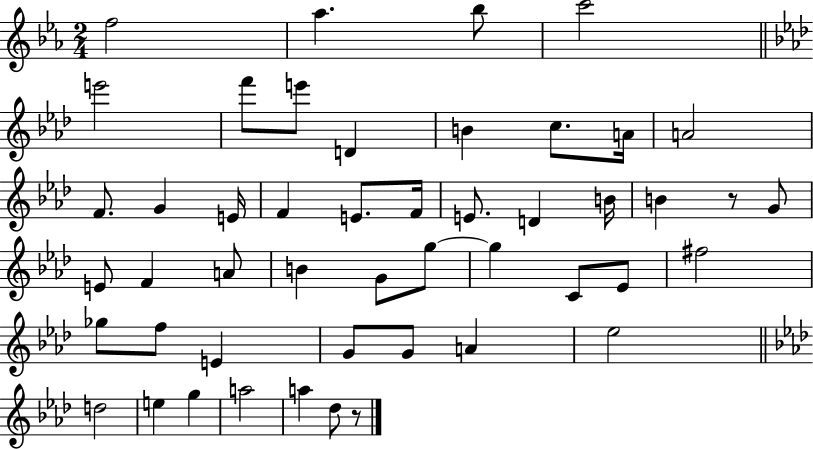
{
  \clef treble
  \numericTimeSignature
  \time 2/4
  \key ees \major
  f''2 | aes''4. bes''8 | c'''2 | \bar "||" \break \key aes \major e'''2 | f'''8 e'''8 d'4 | b'4 c''8. a'16 | a'2 | \break f'8. g'4 e'16 | f'4 e'8. f'16 | e'8. d'4 b'16 | b'4 r8 g'8 | \break e'8 f'4 a'8 | b'4 g'8 g''8~ | g''4 c'8 ees'8 | fis''2 | \break ges''8 f''8 e'4 | g'8 g'8 a'4 | ees''2 | \bar "||" \break \key aes \major d''2 | e''4 g''4 | a''2 | a''4 des''8 r8 | \break \bar "|."
}